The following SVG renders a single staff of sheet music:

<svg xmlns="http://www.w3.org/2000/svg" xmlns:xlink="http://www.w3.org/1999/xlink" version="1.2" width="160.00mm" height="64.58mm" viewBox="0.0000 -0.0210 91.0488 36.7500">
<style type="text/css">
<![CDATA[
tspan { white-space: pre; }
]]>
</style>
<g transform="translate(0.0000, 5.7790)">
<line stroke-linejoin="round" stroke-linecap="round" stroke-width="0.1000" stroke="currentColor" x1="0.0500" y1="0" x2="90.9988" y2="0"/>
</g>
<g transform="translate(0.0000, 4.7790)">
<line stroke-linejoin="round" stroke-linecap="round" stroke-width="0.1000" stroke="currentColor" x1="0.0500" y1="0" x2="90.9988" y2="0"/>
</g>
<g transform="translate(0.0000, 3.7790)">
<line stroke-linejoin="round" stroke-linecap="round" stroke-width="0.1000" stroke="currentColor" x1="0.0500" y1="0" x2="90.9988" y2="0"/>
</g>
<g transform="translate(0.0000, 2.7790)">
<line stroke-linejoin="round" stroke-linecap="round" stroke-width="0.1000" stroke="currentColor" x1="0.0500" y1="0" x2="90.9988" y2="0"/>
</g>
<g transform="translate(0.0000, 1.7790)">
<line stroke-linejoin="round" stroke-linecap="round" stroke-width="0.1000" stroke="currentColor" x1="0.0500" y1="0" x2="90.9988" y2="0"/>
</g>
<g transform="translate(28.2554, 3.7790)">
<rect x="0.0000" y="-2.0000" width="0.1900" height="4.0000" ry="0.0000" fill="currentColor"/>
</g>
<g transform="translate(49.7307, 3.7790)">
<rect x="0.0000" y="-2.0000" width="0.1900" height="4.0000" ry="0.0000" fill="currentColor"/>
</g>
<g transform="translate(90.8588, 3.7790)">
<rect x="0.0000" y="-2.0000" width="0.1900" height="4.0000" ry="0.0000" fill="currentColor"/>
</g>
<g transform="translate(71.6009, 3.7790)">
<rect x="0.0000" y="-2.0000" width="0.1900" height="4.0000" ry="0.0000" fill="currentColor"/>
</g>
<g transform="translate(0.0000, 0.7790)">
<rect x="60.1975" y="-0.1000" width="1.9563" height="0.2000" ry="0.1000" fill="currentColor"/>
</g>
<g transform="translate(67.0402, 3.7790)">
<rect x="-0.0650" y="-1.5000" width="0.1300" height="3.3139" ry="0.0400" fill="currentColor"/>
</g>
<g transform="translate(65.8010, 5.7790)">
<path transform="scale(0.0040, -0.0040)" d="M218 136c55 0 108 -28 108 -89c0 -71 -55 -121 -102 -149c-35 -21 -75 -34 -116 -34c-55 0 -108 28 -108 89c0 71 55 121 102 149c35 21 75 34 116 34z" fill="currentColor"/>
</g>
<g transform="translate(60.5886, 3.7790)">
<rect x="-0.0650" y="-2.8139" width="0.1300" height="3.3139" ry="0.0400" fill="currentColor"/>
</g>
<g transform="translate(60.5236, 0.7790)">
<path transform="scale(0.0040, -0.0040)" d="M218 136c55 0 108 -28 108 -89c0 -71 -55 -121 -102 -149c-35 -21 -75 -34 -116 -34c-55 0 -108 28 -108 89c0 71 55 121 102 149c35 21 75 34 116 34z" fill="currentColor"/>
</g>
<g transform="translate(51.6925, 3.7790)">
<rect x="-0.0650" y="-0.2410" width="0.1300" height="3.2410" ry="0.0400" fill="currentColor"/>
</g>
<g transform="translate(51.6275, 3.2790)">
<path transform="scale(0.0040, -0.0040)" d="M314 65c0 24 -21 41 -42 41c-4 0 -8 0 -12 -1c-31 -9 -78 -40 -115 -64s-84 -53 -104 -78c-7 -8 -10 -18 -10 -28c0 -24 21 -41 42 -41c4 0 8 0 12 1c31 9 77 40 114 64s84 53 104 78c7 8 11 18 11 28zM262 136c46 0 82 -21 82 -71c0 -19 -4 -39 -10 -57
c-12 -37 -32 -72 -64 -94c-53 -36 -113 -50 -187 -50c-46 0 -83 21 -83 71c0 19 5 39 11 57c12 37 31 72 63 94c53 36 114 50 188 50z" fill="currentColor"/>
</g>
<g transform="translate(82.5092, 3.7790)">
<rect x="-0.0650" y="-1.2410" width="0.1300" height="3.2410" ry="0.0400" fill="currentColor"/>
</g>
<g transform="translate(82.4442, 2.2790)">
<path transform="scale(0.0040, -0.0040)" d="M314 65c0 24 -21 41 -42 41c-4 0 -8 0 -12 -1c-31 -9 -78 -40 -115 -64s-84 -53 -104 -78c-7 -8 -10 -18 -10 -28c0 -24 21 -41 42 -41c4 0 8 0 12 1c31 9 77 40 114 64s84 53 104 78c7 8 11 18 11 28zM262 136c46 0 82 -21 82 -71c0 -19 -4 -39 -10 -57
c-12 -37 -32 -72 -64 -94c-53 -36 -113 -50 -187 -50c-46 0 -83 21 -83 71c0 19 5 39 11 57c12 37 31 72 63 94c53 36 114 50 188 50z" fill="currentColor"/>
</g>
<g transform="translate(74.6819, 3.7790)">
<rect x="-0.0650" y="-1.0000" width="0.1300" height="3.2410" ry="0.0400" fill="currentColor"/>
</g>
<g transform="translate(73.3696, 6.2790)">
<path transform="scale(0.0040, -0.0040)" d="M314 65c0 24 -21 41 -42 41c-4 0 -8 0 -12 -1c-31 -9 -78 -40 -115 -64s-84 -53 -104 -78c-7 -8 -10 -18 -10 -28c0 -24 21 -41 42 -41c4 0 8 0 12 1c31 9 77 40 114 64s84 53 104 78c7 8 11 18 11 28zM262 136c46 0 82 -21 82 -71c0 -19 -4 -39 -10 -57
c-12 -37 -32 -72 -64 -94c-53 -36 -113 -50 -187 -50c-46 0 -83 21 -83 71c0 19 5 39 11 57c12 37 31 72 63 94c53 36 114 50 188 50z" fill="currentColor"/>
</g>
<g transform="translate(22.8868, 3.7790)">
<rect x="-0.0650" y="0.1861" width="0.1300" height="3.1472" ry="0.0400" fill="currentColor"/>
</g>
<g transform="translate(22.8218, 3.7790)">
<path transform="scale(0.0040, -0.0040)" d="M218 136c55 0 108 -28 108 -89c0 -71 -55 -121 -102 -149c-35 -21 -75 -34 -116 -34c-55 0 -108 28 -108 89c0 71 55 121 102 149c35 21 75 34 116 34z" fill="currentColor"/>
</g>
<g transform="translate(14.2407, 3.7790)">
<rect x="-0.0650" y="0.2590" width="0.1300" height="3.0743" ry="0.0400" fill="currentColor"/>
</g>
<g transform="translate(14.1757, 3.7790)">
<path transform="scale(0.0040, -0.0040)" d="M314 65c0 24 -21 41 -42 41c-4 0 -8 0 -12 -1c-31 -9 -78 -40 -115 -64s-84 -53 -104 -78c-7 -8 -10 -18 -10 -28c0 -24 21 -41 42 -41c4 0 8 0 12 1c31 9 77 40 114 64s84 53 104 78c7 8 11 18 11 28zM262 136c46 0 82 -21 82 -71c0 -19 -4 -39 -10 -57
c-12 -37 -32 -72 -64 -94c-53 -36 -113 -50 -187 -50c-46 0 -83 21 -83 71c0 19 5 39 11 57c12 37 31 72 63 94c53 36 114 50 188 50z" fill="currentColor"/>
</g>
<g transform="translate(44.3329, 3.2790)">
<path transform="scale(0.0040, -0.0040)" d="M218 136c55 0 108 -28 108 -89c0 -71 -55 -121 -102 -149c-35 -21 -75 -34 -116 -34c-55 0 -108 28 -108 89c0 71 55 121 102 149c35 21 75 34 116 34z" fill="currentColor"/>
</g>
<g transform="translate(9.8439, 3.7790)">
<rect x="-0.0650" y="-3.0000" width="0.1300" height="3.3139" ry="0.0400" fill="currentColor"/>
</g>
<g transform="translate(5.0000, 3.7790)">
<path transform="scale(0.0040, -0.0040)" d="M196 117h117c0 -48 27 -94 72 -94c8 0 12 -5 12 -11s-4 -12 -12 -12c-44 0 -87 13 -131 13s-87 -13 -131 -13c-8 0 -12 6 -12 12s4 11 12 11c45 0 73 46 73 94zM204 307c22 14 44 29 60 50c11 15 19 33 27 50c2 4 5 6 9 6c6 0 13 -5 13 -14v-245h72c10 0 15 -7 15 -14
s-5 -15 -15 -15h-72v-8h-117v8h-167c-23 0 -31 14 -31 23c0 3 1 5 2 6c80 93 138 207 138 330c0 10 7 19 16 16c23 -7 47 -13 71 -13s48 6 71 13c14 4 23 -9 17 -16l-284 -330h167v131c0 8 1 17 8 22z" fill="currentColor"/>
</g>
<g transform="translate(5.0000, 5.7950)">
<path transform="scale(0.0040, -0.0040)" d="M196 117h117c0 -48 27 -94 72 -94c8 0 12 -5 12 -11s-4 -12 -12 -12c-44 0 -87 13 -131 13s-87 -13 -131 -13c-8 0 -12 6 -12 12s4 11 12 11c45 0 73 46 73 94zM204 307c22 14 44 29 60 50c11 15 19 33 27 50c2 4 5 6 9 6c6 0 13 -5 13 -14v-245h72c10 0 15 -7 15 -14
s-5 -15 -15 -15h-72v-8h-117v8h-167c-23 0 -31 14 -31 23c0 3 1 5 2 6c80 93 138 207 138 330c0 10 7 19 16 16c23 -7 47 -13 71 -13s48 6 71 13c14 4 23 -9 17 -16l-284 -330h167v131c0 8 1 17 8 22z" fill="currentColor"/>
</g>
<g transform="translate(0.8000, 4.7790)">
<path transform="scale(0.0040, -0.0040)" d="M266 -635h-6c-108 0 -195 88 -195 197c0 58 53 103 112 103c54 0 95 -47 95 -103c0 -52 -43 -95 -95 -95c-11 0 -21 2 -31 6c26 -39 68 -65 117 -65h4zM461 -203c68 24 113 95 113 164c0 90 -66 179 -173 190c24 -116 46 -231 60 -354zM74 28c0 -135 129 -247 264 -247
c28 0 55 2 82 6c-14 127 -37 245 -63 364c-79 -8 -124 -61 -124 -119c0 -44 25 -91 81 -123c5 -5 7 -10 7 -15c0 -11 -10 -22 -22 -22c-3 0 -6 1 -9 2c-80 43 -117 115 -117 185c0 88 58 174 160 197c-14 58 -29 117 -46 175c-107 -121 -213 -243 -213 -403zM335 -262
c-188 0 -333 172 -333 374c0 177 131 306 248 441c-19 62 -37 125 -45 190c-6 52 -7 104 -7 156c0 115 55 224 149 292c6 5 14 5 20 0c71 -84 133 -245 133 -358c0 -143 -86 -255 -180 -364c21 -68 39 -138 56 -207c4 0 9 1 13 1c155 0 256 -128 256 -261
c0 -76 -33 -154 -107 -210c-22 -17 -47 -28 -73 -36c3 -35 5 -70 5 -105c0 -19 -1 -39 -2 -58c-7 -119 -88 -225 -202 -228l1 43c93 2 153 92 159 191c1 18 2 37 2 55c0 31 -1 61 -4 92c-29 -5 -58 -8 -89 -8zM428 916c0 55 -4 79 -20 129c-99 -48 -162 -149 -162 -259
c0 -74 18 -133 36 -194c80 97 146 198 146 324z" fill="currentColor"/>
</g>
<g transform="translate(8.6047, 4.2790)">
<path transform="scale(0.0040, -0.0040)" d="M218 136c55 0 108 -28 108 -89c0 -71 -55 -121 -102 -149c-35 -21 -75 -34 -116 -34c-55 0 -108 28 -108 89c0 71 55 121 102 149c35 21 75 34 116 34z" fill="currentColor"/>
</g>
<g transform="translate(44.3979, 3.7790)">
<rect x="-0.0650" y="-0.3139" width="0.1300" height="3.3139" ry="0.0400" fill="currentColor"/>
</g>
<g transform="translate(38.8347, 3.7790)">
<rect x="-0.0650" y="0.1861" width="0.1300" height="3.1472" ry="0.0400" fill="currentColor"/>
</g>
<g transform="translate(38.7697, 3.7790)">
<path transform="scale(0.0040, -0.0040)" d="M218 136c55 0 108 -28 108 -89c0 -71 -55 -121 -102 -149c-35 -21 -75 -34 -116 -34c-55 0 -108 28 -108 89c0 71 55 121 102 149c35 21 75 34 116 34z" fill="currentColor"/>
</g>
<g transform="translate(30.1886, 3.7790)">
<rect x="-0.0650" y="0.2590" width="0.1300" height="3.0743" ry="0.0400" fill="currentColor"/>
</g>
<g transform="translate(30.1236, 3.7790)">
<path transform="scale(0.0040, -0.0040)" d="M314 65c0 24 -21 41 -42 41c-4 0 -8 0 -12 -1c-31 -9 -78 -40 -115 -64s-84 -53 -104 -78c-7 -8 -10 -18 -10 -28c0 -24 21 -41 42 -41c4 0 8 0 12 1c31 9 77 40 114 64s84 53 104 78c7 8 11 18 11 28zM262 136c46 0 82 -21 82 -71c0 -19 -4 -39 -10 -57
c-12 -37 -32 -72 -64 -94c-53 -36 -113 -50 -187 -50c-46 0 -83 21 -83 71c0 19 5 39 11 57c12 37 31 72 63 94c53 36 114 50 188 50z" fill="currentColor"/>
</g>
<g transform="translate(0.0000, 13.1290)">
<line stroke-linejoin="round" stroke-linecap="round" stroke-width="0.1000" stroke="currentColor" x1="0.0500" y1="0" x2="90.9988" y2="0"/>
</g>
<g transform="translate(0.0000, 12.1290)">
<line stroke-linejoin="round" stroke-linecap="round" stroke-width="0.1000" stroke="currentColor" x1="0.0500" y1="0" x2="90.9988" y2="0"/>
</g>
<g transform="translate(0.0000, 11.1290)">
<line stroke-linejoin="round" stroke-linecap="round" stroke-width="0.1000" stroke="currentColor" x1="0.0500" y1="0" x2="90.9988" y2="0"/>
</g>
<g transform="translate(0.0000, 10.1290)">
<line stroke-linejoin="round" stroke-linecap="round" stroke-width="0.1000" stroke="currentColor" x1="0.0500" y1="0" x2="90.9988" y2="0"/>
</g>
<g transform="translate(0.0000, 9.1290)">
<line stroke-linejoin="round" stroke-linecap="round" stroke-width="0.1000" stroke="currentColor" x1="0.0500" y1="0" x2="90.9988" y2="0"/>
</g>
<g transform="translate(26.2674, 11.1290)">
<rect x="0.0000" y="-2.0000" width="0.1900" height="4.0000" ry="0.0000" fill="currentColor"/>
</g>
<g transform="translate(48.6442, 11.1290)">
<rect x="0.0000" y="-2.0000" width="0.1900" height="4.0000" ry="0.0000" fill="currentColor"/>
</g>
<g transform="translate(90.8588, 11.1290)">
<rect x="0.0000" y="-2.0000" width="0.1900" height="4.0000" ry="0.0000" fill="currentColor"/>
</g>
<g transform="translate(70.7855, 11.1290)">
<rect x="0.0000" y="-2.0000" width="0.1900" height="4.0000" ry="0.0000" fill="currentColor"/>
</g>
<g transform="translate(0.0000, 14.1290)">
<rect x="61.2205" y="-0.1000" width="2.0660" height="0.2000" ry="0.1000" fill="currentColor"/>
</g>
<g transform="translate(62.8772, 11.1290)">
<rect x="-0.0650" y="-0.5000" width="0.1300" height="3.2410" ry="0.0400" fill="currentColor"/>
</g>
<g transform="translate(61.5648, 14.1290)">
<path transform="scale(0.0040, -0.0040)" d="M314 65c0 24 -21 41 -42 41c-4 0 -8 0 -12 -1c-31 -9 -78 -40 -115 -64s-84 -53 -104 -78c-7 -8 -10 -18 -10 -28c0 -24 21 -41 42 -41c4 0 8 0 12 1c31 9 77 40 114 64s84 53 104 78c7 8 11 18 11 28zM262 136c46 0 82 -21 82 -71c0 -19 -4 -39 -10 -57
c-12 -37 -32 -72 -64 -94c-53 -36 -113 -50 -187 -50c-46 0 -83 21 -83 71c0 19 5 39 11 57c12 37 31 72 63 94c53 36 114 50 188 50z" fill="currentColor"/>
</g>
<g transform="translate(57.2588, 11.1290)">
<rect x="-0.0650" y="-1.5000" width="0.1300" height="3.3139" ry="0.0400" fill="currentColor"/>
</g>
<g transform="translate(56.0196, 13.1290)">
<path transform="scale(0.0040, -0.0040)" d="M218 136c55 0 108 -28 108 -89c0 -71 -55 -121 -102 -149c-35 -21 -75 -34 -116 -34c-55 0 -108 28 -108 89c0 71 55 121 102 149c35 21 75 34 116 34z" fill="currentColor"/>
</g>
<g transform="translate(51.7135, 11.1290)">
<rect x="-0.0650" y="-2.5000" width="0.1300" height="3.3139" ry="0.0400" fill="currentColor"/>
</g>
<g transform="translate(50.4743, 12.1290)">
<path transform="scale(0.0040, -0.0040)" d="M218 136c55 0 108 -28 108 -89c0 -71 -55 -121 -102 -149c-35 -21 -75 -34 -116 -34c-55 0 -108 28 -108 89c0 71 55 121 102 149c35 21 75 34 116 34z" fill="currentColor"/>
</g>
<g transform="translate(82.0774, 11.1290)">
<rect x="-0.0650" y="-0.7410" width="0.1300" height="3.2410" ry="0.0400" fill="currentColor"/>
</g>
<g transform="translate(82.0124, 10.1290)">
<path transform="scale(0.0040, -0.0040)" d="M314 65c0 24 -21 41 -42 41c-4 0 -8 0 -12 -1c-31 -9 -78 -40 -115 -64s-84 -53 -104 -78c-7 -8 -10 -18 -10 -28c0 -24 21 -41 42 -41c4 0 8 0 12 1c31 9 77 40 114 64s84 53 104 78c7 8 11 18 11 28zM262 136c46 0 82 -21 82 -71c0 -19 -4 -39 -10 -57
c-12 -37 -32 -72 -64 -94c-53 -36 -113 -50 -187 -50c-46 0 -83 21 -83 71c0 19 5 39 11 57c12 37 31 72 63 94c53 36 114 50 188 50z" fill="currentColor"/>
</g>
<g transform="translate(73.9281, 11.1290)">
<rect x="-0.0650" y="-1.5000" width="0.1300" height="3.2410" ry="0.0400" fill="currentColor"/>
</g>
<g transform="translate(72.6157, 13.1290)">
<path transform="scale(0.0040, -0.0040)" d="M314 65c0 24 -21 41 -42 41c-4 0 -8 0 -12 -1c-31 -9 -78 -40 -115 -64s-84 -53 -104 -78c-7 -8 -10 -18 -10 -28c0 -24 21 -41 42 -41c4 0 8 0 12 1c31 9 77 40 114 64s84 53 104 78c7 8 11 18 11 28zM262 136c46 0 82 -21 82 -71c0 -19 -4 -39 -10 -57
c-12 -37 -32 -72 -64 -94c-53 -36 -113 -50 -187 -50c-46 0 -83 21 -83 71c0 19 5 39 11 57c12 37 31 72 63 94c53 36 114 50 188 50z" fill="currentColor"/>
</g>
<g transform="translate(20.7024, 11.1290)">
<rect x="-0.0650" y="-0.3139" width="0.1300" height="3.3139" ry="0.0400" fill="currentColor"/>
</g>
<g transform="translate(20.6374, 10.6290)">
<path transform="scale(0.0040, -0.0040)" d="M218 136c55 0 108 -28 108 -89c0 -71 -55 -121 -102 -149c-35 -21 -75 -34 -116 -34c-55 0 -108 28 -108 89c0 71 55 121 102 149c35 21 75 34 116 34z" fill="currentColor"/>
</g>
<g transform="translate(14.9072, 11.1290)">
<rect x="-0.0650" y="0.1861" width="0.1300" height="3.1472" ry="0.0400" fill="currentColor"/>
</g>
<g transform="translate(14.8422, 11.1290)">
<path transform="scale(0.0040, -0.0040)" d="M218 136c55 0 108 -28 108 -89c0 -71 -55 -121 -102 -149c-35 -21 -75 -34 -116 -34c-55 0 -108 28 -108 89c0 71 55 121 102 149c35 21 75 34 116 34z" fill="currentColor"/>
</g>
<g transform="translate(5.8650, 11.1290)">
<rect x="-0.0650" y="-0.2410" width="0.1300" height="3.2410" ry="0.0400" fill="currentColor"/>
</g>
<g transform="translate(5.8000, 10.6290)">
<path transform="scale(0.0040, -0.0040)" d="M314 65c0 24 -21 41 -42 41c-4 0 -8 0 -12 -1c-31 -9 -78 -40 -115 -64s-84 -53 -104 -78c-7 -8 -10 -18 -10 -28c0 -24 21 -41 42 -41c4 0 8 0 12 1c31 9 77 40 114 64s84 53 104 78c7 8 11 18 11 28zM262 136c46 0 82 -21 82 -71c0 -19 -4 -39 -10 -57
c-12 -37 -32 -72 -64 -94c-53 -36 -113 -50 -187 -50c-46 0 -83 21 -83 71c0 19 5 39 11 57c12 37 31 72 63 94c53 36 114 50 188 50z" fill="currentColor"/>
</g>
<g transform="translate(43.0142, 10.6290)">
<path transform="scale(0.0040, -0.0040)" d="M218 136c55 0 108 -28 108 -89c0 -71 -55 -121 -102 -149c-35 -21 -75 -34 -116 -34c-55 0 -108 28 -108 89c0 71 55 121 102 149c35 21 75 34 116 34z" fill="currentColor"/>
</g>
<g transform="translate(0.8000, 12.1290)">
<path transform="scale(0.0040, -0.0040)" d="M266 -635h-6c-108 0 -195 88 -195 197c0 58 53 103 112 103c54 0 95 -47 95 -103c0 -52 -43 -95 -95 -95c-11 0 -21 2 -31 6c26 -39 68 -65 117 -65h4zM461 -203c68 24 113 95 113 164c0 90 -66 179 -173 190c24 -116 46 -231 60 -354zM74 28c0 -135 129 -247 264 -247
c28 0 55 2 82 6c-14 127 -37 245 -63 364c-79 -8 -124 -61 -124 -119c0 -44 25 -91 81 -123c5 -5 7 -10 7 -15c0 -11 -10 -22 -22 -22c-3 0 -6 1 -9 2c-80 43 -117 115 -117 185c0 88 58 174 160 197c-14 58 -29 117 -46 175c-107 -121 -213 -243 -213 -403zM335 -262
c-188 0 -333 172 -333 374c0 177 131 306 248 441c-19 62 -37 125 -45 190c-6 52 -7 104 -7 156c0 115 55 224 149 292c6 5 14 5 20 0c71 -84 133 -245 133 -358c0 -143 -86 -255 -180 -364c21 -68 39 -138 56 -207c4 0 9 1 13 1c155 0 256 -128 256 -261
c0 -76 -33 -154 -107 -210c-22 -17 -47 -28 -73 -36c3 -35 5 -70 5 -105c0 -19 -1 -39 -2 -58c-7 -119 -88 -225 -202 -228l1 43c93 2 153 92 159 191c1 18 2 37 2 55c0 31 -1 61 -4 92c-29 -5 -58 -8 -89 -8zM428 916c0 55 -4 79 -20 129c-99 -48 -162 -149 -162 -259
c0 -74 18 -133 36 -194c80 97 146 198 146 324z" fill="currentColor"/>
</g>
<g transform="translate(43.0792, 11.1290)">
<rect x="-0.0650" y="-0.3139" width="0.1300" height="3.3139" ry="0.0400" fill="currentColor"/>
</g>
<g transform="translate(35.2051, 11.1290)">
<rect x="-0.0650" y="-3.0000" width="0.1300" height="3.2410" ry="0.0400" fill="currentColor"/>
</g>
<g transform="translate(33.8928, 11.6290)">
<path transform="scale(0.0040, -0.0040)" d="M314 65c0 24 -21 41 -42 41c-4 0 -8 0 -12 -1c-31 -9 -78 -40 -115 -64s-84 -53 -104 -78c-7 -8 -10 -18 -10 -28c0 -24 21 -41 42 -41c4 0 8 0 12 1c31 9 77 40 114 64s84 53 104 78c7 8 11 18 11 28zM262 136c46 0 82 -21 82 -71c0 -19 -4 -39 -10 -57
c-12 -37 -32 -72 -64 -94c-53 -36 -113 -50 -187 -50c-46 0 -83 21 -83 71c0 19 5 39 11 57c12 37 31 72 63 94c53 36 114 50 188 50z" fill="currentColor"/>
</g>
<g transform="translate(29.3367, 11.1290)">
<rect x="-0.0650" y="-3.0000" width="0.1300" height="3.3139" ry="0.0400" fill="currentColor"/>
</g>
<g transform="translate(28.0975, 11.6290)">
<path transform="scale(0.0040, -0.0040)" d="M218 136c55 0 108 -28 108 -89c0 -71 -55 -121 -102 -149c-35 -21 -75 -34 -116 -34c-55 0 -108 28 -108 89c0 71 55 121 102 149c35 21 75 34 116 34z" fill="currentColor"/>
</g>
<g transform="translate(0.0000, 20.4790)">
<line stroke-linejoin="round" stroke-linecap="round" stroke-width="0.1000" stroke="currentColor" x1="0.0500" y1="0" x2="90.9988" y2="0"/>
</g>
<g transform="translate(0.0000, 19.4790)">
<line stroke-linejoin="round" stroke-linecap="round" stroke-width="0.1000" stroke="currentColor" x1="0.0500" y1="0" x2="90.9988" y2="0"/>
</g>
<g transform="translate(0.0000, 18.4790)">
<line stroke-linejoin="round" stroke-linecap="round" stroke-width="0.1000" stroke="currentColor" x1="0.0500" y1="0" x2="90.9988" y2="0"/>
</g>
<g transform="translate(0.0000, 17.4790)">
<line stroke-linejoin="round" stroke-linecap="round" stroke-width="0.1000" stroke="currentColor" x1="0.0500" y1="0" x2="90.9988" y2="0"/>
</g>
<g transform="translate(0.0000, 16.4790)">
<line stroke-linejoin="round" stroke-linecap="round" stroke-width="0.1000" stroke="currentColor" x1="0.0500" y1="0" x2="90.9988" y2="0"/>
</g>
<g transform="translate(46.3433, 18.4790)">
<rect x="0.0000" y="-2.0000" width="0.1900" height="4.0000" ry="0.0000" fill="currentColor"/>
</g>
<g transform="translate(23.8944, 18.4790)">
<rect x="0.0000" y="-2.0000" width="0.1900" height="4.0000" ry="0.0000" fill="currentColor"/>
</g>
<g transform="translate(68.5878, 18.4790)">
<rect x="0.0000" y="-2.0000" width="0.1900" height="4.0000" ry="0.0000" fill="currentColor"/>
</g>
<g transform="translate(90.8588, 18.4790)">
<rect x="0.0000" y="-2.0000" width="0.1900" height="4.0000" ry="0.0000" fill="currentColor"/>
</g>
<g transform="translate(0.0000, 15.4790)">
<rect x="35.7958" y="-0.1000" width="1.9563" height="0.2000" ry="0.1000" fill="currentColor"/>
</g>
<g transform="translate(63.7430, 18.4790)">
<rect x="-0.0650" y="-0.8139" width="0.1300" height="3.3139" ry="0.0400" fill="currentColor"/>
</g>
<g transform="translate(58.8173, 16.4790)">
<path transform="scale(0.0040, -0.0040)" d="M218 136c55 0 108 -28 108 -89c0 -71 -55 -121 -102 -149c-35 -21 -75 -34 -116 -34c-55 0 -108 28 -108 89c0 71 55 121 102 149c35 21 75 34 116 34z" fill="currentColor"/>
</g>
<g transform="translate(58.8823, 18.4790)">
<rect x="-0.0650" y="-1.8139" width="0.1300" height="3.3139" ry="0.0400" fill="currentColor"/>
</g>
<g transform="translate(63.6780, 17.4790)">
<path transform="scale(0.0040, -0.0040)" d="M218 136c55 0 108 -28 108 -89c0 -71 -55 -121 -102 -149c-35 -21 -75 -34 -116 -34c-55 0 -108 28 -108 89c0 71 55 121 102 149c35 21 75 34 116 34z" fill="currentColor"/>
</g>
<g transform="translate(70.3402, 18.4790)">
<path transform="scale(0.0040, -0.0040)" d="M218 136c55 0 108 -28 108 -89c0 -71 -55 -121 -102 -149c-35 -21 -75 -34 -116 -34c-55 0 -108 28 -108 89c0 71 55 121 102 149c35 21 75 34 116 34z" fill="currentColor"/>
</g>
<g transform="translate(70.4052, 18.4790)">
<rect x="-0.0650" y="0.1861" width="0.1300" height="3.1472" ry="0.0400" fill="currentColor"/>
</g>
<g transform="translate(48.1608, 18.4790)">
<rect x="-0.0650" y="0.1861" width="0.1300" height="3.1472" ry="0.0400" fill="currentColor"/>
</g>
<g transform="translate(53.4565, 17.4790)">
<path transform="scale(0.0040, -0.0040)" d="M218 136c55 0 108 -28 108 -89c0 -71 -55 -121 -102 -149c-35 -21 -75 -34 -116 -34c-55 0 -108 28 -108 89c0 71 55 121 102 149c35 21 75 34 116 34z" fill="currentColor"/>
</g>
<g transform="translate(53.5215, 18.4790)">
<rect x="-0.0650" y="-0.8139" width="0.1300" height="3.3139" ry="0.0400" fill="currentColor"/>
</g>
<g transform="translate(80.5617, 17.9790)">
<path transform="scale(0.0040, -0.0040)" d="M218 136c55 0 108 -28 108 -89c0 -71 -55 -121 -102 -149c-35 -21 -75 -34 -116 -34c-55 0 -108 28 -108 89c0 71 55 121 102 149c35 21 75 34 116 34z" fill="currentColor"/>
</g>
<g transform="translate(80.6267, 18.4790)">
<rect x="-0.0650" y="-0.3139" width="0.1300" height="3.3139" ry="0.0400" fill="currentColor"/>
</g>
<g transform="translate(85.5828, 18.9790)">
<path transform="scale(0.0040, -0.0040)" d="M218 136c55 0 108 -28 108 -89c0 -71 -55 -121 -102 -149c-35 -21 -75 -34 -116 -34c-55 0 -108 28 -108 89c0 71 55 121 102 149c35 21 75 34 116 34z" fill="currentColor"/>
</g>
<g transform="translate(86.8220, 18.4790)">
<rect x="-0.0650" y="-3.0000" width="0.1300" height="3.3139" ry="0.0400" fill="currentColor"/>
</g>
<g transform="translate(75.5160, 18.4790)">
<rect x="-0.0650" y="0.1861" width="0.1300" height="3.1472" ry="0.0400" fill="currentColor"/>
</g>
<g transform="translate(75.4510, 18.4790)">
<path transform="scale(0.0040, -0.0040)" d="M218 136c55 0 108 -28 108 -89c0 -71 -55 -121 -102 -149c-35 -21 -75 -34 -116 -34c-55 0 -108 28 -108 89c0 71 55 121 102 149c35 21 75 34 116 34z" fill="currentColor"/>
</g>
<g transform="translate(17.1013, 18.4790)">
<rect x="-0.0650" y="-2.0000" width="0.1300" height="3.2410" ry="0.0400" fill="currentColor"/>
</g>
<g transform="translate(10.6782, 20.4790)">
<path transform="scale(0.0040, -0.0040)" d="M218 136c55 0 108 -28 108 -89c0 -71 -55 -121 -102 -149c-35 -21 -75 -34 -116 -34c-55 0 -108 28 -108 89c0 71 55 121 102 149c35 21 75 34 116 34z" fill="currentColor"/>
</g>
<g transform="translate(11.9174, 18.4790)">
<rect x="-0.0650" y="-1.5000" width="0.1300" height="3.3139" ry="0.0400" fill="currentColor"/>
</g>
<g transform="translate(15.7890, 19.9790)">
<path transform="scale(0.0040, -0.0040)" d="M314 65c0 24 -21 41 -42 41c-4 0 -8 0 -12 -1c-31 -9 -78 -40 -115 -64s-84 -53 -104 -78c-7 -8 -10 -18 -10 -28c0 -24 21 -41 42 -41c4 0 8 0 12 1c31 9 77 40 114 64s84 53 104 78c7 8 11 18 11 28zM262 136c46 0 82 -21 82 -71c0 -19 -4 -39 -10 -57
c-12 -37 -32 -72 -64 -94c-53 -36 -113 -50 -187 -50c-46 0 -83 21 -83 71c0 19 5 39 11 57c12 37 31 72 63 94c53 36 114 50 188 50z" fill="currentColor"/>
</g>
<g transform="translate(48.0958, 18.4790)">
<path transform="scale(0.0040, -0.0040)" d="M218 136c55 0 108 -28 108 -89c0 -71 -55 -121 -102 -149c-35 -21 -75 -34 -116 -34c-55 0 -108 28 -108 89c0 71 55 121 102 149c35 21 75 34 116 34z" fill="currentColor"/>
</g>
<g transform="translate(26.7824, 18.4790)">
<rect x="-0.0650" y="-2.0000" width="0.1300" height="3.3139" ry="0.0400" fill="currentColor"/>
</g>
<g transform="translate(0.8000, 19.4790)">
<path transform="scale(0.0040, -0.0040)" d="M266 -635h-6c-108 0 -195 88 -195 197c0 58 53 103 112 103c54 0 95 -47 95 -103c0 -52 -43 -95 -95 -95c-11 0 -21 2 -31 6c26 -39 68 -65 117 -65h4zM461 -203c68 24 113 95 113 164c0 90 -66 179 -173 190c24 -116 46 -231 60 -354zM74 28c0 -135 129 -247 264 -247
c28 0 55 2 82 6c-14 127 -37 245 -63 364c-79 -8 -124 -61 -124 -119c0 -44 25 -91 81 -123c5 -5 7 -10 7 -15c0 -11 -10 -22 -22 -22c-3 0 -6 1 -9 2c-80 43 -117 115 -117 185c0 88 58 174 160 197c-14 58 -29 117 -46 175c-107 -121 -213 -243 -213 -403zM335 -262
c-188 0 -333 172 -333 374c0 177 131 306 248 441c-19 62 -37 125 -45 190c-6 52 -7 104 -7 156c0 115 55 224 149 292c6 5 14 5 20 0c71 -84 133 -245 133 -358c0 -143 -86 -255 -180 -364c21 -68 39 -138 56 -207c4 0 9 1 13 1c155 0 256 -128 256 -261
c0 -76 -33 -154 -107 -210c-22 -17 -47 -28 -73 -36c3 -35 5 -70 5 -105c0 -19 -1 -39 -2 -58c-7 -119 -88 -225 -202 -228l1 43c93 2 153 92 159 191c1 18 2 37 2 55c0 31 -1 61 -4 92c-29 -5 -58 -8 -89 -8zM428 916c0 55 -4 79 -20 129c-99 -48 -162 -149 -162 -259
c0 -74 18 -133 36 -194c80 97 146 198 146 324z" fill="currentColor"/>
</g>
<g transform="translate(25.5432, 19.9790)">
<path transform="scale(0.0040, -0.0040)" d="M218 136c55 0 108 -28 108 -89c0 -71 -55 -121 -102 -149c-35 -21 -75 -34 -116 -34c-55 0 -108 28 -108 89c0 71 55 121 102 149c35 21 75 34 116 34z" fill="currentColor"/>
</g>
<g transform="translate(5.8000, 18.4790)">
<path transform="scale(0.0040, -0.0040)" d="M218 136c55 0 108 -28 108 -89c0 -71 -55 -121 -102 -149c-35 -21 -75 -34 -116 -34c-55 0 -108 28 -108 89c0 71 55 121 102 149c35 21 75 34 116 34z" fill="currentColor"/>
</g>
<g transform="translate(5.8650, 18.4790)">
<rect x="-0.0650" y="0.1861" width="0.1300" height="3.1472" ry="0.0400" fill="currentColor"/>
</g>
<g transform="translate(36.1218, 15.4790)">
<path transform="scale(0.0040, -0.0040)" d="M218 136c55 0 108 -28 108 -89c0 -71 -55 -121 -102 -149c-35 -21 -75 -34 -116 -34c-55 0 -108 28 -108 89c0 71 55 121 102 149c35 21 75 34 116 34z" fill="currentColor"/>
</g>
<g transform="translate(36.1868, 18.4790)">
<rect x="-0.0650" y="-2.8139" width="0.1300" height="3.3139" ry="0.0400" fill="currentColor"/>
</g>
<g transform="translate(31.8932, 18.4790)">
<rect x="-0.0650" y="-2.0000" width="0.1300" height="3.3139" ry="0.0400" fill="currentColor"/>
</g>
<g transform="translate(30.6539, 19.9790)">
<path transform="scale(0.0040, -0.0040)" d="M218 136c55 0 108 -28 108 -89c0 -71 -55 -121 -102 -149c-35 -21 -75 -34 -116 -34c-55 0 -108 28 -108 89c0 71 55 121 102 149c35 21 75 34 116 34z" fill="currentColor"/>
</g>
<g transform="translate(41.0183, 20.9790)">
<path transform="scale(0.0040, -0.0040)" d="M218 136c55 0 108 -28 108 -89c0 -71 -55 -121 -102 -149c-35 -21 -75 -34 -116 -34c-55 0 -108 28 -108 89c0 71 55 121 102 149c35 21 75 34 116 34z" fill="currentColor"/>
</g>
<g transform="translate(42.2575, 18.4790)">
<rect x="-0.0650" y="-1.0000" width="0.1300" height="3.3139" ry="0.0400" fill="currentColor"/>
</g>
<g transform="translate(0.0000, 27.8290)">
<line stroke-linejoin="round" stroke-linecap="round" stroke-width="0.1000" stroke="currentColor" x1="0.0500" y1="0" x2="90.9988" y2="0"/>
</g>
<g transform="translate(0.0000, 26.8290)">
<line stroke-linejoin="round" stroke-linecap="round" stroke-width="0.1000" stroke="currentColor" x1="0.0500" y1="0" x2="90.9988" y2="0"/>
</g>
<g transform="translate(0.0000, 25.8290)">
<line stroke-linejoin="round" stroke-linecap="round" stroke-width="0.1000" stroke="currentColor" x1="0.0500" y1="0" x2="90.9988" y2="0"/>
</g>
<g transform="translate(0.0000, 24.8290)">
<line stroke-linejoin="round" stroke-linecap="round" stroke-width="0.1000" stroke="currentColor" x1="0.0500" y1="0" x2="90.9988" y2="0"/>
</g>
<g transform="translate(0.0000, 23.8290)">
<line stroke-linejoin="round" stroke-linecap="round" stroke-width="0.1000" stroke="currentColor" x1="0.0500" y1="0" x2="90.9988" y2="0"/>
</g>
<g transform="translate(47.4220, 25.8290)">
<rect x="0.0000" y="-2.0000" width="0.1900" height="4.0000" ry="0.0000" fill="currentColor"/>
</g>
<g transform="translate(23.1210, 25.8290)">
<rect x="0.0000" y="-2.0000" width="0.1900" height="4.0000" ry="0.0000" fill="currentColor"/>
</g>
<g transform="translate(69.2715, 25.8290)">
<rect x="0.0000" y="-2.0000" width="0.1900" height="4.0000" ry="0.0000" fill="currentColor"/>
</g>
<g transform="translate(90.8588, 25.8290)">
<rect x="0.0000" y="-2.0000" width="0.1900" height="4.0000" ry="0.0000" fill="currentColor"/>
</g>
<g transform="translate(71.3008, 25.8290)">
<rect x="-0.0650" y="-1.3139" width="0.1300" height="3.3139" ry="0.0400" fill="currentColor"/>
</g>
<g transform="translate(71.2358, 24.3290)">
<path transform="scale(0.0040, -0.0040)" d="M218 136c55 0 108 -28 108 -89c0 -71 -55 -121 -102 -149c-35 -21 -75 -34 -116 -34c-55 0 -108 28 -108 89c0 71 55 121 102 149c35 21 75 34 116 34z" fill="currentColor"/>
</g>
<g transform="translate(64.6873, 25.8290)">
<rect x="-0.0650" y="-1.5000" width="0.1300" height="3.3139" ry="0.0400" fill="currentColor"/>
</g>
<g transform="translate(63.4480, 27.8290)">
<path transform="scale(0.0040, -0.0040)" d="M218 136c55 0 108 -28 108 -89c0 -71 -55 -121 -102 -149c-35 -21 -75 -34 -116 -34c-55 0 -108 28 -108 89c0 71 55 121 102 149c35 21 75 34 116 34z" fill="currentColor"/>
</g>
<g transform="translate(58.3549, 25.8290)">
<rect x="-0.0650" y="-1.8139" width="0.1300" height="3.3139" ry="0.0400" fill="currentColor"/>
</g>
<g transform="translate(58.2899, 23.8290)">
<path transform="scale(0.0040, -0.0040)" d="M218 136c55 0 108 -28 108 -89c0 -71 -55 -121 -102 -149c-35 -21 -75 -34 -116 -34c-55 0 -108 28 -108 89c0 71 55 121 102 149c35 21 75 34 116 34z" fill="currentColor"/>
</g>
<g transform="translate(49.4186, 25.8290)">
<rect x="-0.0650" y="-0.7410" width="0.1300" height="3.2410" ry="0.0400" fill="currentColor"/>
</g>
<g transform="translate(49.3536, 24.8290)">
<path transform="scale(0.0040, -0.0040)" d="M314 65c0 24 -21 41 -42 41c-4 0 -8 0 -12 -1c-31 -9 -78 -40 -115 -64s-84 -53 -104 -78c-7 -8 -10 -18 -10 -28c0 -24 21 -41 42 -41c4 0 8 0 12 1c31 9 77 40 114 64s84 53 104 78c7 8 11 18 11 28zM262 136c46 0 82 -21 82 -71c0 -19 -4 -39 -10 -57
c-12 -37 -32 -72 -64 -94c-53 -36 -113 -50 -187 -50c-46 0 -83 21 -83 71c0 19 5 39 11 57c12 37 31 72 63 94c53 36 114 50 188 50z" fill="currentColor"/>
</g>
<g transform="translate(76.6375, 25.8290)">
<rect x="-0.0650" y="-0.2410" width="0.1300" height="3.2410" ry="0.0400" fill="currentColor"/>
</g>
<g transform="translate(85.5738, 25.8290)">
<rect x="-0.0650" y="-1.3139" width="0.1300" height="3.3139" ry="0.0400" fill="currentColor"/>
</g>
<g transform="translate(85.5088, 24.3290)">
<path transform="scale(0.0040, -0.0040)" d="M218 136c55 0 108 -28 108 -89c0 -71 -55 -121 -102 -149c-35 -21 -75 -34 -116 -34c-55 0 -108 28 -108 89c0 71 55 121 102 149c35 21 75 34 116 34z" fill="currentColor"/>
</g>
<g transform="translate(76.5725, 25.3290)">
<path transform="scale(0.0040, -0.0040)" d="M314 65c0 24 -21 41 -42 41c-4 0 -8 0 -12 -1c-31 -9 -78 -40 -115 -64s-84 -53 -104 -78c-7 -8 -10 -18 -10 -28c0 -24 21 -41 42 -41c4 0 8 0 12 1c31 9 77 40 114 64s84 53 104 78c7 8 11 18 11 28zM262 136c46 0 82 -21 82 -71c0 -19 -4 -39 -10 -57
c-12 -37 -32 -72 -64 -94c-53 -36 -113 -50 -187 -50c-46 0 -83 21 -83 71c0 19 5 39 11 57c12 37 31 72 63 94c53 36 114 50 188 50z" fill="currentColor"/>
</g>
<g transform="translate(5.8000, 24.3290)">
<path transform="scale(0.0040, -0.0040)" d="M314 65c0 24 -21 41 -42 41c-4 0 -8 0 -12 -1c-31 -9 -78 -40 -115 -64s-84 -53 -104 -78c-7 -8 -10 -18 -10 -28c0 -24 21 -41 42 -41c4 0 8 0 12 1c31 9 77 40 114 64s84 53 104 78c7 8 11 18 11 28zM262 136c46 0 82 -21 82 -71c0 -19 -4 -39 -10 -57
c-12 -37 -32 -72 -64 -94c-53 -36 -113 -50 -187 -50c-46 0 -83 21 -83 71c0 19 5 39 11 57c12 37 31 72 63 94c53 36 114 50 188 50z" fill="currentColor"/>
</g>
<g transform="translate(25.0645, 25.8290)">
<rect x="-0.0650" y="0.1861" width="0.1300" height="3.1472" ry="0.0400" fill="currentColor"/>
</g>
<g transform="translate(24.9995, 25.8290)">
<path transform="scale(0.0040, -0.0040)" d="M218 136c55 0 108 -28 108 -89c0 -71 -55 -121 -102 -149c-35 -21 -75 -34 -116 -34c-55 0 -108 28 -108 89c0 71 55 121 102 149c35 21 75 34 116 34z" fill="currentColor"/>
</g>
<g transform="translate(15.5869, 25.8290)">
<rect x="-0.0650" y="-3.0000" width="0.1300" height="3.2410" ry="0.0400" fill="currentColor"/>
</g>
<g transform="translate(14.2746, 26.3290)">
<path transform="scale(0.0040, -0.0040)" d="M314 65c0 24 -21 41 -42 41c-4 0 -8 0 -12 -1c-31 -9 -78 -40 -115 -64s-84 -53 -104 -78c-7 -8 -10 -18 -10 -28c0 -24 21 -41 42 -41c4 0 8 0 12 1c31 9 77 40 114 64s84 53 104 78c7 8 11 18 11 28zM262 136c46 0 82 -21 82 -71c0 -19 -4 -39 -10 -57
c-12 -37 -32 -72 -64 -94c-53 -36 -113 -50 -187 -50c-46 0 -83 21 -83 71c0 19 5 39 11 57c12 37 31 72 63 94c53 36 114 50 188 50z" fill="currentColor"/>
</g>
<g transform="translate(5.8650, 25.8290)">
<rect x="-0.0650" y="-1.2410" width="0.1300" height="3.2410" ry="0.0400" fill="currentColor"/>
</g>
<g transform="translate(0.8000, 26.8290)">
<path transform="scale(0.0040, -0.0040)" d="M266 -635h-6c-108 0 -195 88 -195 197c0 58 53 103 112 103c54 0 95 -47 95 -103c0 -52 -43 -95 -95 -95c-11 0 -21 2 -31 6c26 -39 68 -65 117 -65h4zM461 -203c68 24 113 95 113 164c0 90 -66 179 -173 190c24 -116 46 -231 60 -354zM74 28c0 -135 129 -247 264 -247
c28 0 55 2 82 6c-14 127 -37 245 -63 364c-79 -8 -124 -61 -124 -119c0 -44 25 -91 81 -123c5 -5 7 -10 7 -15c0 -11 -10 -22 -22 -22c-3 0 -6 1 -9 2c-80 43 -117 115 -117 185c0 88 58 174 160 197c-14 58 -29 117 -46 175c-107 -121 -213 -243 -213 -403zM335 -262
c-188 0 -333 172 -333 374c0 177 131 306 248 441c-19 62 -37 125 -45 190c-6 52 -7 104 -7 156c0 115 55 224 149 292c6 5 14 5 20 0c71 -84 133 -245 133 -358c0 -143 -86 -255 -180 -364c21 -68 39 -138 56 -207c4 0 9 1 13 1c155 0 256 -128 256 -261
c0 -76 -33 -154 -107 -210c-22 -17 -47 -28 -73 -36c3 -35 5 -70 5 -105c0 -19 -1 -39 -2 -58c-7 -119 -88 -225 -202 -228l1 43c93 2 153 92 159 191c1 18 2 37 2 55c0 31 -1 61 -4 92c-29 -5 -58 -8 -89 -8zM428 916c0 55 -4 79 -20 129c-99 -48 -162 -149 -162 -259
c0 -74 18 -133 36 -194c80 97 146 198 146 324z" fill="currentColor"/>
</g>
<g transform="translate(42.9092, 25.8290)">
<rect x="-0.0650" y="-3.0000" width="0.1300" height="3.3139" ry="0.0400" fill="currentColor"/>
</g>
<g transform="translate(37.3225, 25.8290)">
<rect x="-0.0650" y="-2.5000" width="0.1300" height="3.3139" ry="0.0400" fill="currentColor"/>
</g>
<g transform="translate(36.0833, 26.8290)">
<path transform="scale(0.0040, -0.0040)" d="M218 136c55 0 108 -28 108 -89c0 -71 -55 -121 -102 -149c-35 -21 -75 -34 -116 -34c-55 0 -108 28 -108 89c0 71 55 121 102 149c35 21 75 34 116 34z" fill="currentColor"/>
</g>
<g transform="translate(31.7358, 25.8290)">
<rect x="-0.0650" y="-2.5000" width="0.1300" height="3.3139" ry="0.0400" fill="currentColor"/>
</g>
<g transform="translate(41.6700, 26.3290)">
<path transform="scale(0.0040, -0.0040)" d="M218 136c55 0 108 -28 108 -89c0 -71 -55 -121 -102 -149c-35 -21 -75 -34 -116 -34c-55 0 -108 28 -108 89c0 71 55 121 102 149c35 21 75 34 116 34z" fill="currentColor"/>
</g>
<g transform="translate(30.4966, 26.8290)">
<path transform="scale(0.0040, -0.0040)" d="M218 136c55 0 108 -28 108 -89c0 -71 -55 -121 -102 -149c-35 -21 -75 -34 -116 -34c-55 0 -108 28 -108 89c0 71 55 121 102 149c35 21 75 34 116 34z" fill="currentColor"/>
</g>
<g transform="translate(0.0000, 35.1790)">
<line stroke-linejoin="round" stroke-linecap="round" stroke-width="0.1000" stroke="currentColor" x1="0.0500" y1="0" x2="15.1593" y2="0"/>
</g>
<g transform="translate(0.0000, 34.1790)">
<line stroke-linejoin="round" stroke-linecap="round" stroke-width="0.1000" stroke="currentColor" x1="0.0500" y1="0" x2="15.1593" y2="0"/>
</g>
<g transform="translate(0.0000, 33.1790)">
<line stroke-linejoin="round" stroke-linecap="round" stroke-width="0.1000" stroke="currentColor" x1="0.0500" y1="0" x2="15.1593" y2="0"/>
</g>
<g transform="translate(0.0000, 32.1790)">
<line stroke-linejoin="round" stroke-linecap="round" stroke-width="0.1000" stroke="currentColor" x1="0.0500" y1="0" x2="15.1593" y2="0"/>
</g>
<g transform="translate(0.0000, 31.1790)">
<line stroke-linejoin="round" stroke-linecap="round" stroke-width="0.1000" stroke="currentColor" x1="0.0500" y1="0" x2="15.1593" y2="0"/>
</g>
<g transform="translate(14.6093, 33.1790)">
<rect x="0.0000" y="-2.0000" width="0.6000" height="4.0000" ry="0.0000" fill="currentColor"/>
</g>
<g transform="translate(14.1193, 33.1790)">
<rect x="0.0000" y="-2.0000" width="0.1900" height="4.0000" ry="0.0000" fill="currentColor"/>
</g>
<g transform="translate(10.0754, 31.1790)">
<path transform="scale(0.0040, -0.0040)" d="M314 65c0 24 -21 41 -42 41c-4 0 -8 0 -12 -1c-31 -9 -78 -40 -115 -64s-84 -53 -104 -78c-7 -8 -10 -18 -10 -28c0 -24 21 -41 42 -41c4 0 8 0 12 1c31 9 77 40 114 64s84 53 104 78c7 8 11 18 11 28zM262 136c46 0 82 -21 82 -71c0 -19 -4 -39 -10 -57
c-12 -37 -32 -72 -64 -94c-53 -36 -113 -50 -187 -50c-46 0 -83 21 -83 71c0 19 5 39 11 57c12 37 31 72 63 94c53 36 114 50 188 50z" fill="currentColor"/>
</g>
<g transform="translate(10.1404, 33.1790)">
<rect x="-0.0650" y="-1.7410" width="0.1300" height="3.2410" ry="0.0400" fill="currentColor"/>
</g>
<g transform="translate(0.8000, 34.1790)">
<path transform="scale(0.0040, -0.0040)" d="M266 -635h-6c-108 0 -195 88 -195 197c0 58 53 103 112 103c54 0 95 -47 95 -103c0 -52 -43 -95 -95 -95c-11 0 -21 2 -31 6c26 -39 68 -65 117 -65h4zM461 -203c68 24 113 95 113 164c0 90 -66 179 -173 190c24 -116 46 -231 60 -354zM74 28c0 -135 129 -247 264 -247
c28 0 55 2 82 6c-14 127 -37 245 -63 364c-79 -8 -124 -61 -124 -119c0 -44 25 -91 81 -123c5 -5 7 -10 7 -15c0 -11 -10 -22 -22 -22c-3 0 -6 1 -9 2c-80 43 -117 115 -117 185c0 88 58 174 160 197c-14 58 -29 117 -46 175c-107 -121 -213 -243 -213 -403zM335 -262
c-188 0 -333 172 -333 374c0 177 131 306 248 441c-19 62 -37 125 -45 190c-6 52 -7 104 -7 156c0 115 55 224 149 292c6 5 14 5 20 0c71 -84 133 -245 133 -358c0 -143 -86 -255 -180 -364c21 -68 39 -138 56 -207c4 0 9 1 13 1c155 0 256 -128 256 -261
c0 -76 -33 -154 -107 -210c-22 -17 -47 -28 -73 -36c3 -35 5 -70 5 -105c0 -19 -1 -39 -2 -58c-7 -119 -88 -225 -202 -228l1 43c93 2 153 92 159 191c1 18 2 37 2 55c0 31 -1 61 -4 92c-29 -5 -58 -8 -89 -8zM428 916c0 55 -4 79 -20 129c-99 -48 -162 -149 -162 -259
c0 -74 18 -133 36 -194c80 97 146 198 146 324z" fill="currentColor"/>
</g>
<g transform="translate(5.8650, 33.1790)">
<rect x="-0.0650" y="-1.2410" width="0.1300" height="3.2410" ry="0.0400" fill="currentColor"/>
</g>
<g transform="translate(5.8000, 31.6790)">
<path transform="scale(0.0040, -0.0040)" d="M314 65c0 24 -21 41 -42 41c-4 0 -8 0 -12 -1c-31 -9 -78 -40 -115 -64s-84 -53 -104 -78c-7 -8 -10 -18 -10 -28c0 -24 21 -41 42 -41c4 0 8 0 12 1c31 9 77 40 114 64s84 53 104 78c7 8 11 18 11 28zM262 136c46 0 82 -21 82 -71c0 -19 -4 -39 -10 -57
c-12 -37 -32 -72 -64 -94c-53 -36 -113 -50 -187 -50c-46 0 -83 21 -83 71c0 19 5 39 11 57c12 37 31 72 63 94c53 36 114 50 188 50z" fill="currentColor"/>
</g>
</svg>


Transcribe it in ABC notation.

X:1
T:
M:4/4
L:1/8
K:C
A2 B4 B2 | B4 B2 c2 | c4 a2 E2 | D4 e4 |
c4 B2 c2 | A2 A4 c2 | G2 E2 C4 | E4 d4 |
B2 E2 F4 | F2 F2 a2 D2 | B2 d2 f2 d2 | B2 B2 c2 A2 |
e4 A4 | B2 G2 G2 A2 | d4 f2 E2 | e2 c4 e2 |
e4 f4 |]